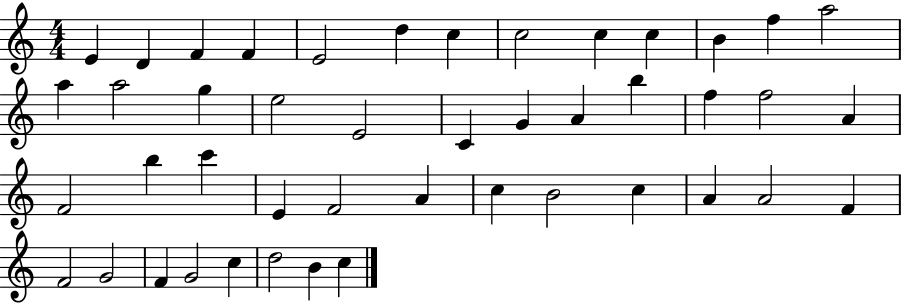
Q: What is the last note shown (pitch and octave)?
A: C5